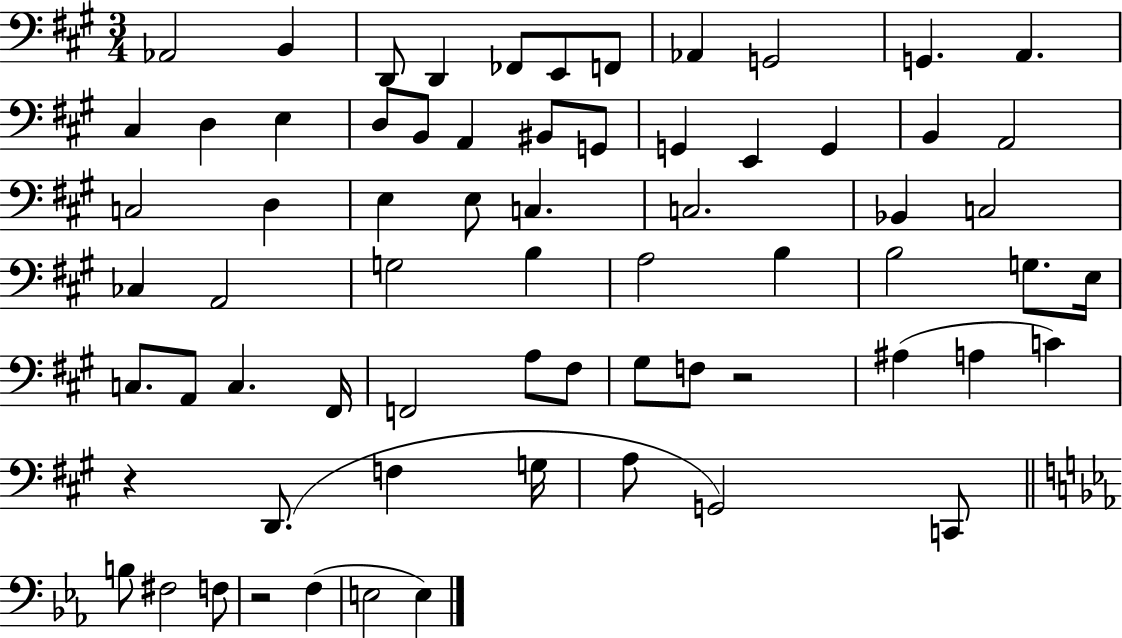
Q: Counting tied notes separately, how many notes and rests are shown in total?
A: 68